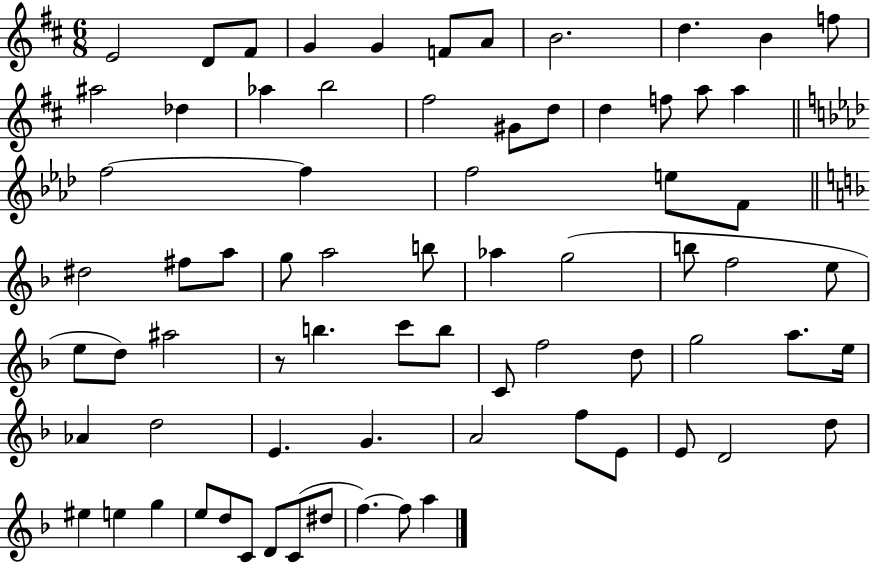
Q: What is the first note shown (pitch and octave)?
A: E4